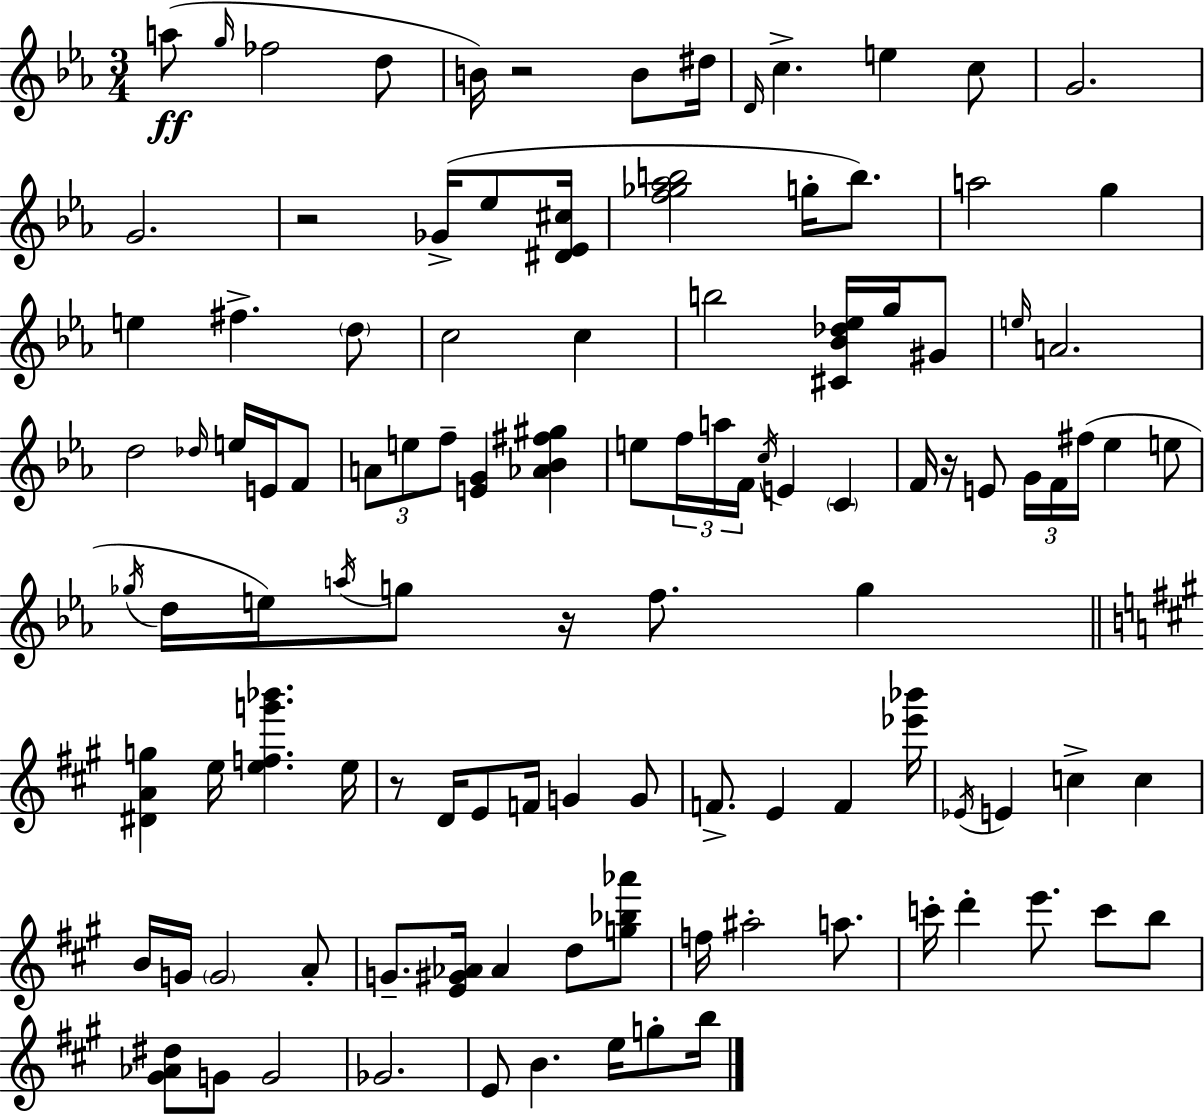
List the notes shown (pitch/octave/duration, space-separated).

A5/e {G5/s} Fb5/h D5/e B4/s R/h B4/e D#5/s {D4/s} C5/q. E5/q C5/e G4/h. G4/h. R/h Gb4/s Eb5/e [D#4,Eb4,C#5]/s [F5,Gb5,Ab5,B5]/h G5/s B5/e. A5/h G5/q E5/q F#5/q. D5/e C5/h C5/q B5/h [C#4,Bb4,Db5,Eb5]/s G5/s G#4/e {E5/s} A4/h. D5/h {Db5/s} E5/s E4/s F4/e 3(A4/e E5/e F5/e) [E4,G4]/q [Ab4,Bb4,F#5,G#5]/q E5/e 3(F5/s A5/s F4/s) {C5/s} E4/q C4/q F4/s R/s E4/e 3(G4/s F4/s F#5/s) Eb5/q E5/e {Gb5/s} D5/s E5/s {A5/s} G5/e R/s F5/e. G5/q [D#4,A4,G5]/q E5/s [E5,F5,G6,Bb6]/q. E5/s R/e D4/s E4/e F4/s G4/q G4/e F4/e. E4/q F4/q [Eb6,Bb6]/s {Eb4/s} E4/q C5/q C5/q B4/s G4/s G4/h A4/e G4/e. [E4,G#4,Ab4]/s Ab4/q D5/e [G5,Bb5,Ab6]/e F5/s A#5/h A5/e. C6/s D6/q E6/e. C6/e B5/e [G#4,Ab4,D#5]/e G4/e G4/h Gb4/h. E4/e B4/q. E5/s G5/e B5/s